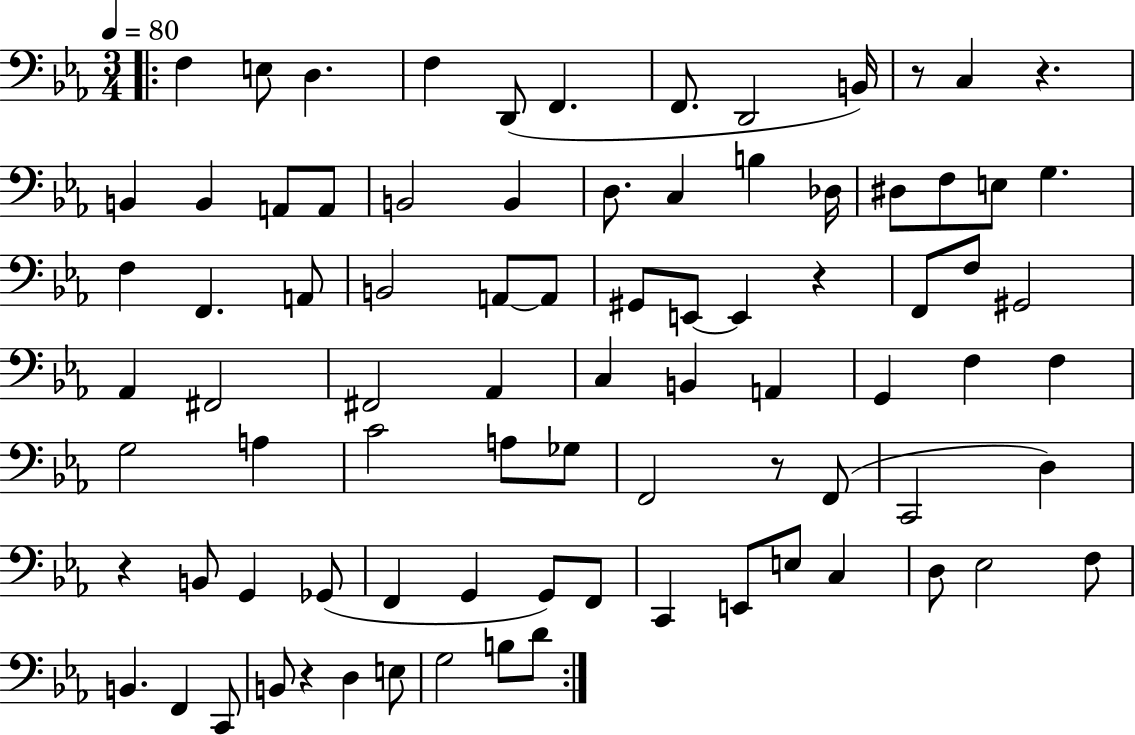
{
  \clef bass
  \numericTimeSignature
  \time 3/4
  \key ees \major
  \tempo 4 = 80
  \repeat volta 2 { \bar ".|:" f4 e8 d4. | f4 d,8( f,4. | f,8. d,2 b,16) | r8 c4 r4. | \break b,4 b,4 a,8 a,8 | b,2 b,4 | d8. c4 b4 des16 | dis8 f8 e8 g4. | \break f4 f,4. a,8 | b,2 a,8~ a,8 | gis,8 e,8~ e,4 r4 | f,8 f8 gis,2 | \break aes,4 fis,2 | fis,2 aes,4 | c4 b,4 a,4 | g,4 f4 f4 | \break g2 a4 | c'2 a8 ges8 | f,2 r8 f,8( | c,2 d4) | \break r4 b,8 g,4 ges,8( | f,4 g,4 g,8) f,8 | c,4 e,8 e8 c4 | d8 ees2 f8 | \break b,4. f,4 c,8 | b,8 r4 d4 e8 | g2 b8 d'8 | }
}